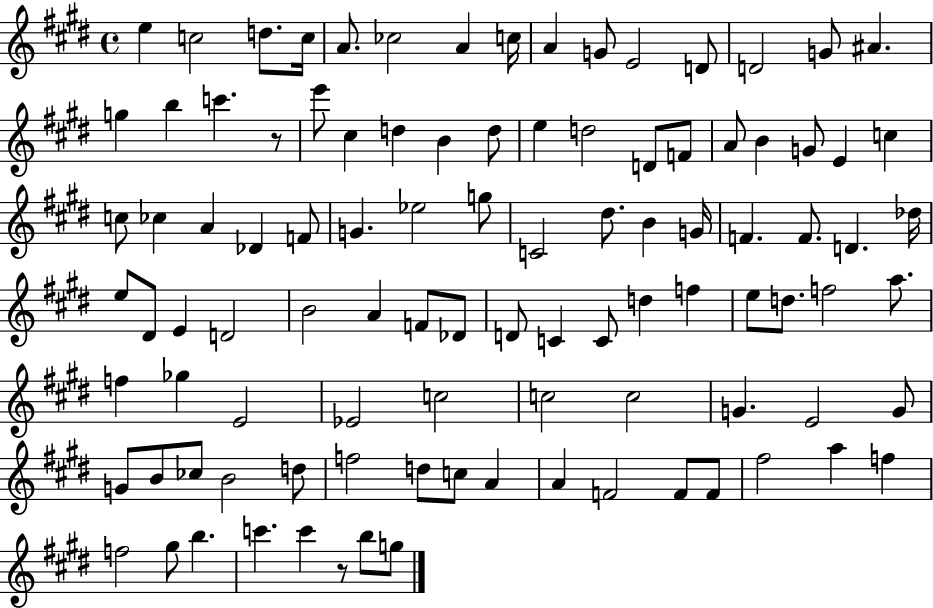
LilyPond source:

{
  \clef treble
  \time 4/4
  \defaultTimeSignature
  \key e \major
  e''4 c''2 d''8. c''16 | a'8. ces''2 a'4 c''16 | a'4 g'8 e'2 d'8 | d'2 g'8 ais'4. | \break g''4 b''4 c'''4. r8 | e'''8 cis''4 d''4 b'4 d''8 | e''4 d''2 d'8 f'8 | a'8 b'4 g'8 e'4 c''4 | \break c''8 ces''4 a'4 des'4 f'8 | g'4. ees''2 g''8 | c'2 dis''8. b'4 g'16 | f'4. f'8. d'4. des''16 | \break e''8 dis'8 e'4 d'2 | b'2 a'4 f'8 des'8 | d'8 c'4 c'8 d''4 f''4 | e''8 d''8. f''2 a''8. | \break f''4 ges''4 e'2 | ees'2 c''2 | c''2 c''2 | g'4. e'2 g'8 | \break g'8 b'8 ces''8 b'2 d''8 | f''2 d''8 c''8 a'4 | a'4 f'2 f'8 f'8 | fis''2 a''4 f''4 | \break f''2 gis''8 b''4. | c'''4. c'''4 r8 b''8 g''8 | \bar "|."
}